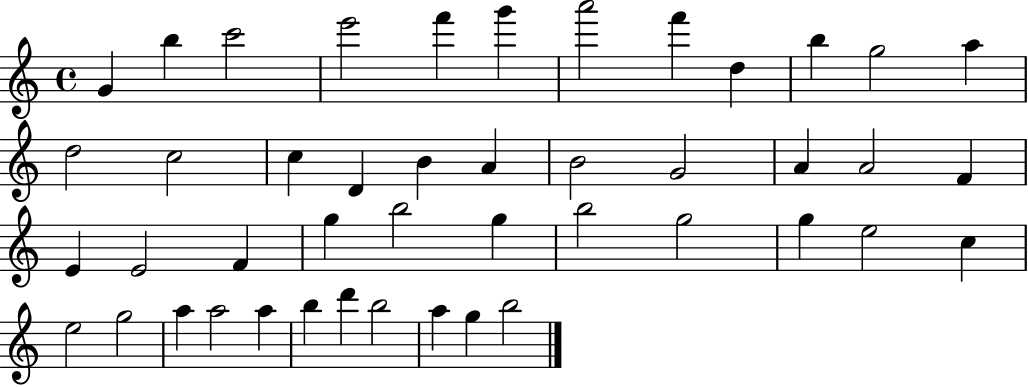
X:1
T:
M:C
L:1/8
K:C
G2 b2 c'4 | e'4 f'2 g'2 | a'4 f'2 d2 | b2 g4 a2 |
d4 c4 | c2 D2 B2 A2 | B4 G4 | A2 A4 F2 |
E2 E4 F2 | g2 b4 g2 | b4 g4 | g2 e4 c2 |
e4 g4 | a2 a4 a2 | b2 d'2 b4 | a2 g2 b4 |]